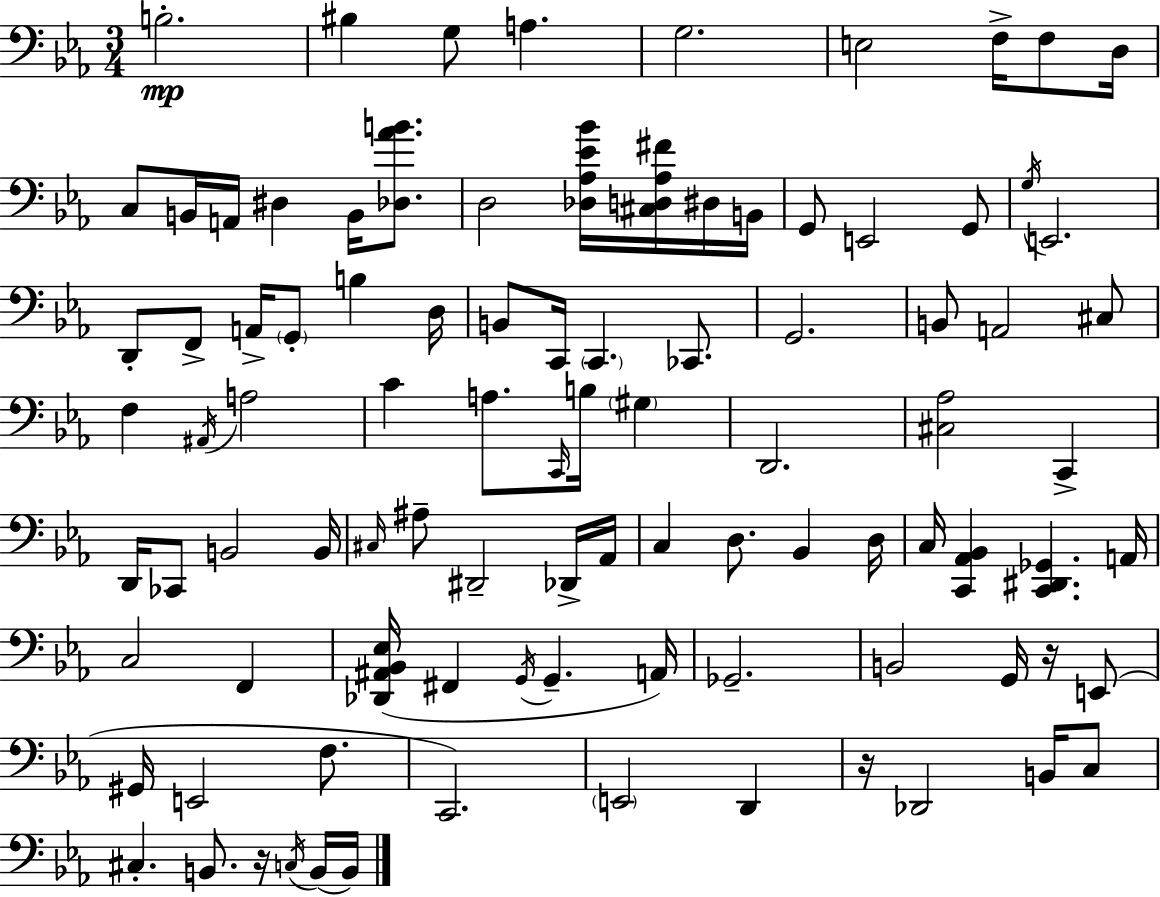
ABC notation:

X:1
T:
M:3/4
L:1/8
K:Cm clef=bass
!mp!.=B,6 | ^B,2 G, =A,3 | G,6 | =E,4 !accent!F,/2 F, D,/2 |
C, =B,,/2 =A,,/2 ^D,2 =B,,/2 [_D,_A=B]3/2 | D,4 [_D,A,EB]/2 [^C,=D,A,^F]/2 ^D,/2 =B,,/2 | G,, =E,,4 G,, | {/G,/2} =E,,6 |
.D,, !accent!F,, !accent!=A,,/2 .G,, =B,2 D,/2 | =B,, C,,/2 C,,3 _C,,3/2 | G,,6 | =B,, =A,,4 ^C, |
F,2 {/^A,,/2} =A,4 | C2 =A,3/2 {C,,/2} =B,/2 ^G,2 | D,,6 | [^C,A,]4 !accent!=C,,2 |
D,,/2 _C,, =B,,4 =B,,/2 | {^C,/2} !tenuto!^A, !tenuto!^D,,4 !accent!_D,,/2 _A,,/2 | C,2 D,3/2 B,,2 D,/2 | C,/2 [C,,A,,B,,]2 [C,,^D,,_G,,]3 =A,,/2 |
C,4 F,,2 | ([_D,,^A,,B,,E,]/2 ^F,,2 {/G,,/2} !tenuto!G,,3 =A,,/2) | !tenuto!_G,,6 | =B,,4 G,,/2 z/2 (=E,, |
^G,,/2 =E,,4 F,3/2 | C,,6) | =E,,4 D,,2 | z/2 _D,,4 =B,,/2 C, |
.^C,3 =B,,3/2 z/2 {/=C,/2} (=B,,/2 =B,,/2) |]